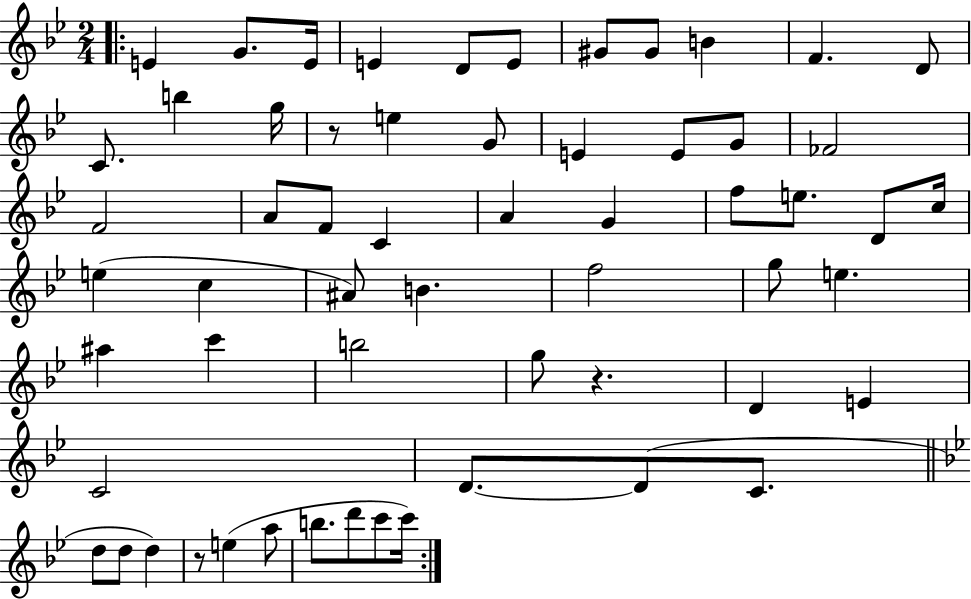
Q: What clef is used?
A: treble